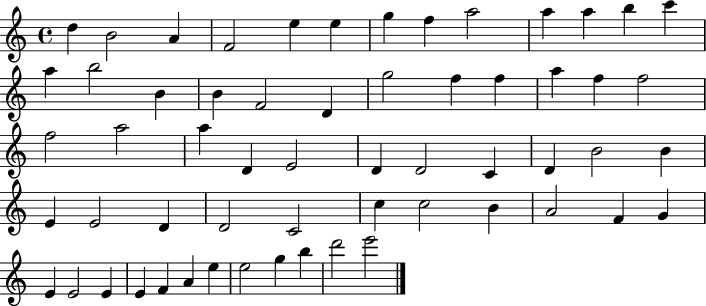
X:1
T:
M:C
L:1/8
K:C
d2 B4 A2 | F4 e2 e2 | g2 f2 a4 | a2 a2 b2 c'2 |
a2 b4 B2 | B2 F4 D2 | g4 f2 f2 | a2 f2 f4 |
f4 a4 | a2 D2 E4 | D2 D4 C2 | D2 B4 B2 |
E2 E4 D2 | D4 C4 | c2 c4 B2 | A4 F2 G2 |
E2 E4 E2 | E2 F2 A2 e2 | e4 g2 b2 | d'4 e'4 |]